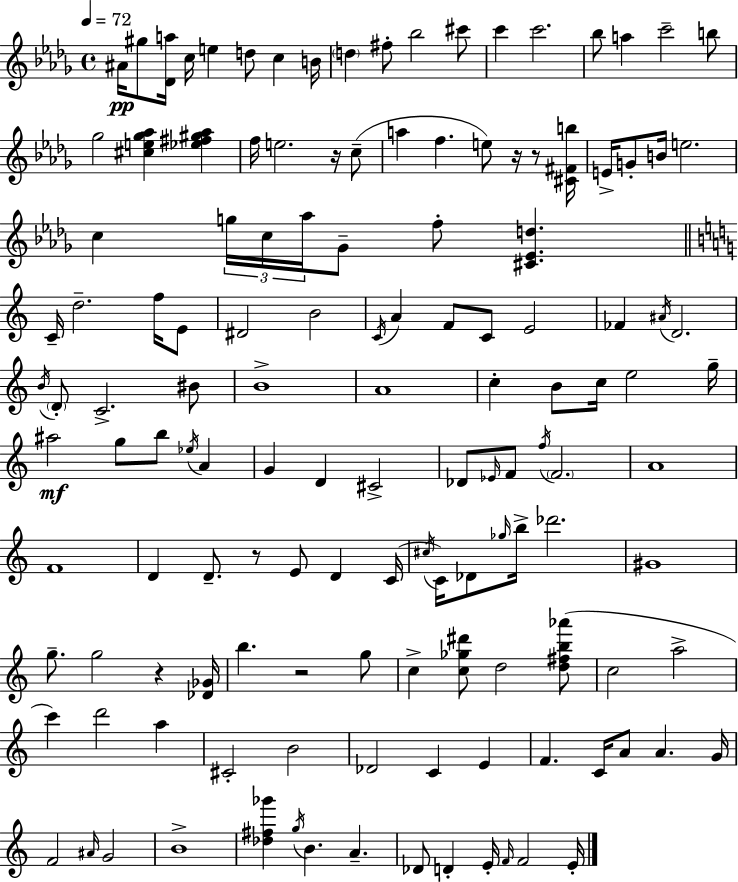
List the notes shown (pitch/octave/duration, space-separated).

A#4/s G#5/e [Db4,A5]/s C5/s E5/q D5/e C5/q B4/s D5/q F#5/e Bb5/h C#6/e C6/q C6/h. Bb5/e A5/q C6/h B5/e Gb5/h [C#5,E5,Gb5,Ab5]/q [Eb5,F#5,G#5,Ab5]/q F5/s E5/h. R/s C5/e A5/q F5/q. E5/e R/s R/e [C#4,F#4,B5]/s E4/s G4/e B4/s E5/h. C5/q 3(G5/s C5/s Ab5/s) Gb4/e F5/e [C#4,Eb4,D5]/q. C4/s D5/h. F5/s E4/e D#4/h B4/h {C4/s} A4/q F4/e C4/e E4/h Fb4/q {A#4/s} D4/h. {B4/s} D4/e C4/h. B#4/e B4/w A4/w C5/q B4/e C5/s E5/h G5/s A#5/h G5/e B5/e {Eb5/s} A4/q G4/q D4/q C#4/h Db4/e {Eb4/s} F4/e {F5/s} F4/h. A4/w F4/w D4/q D4/e. R/e E4/e D4/q C4/s {C#5/s} C4/s Db4/e {Gb5/s} B5/s Db6/h. G#4/w G5/e. G5/h R/q [Db4,Gb4]/s B5/q. R/h G5/e C5/q [C5,Gb5,D#6]/e D5/h [D5,F#5,B5,Ab6]/e C5/h A5/h C6/q D6/h A5/q C#4/h B4/h Db4/h C4/q E4/q F4/q. C4/s A4/e A4/q. G4/s F4/h {A#4/s} G4/h B4/w [Db5,F#5,Gb6]/q {G5/s} B4/q. A4/q. Db4/e D4/q E4/s {F4/s} F4/h E4/s